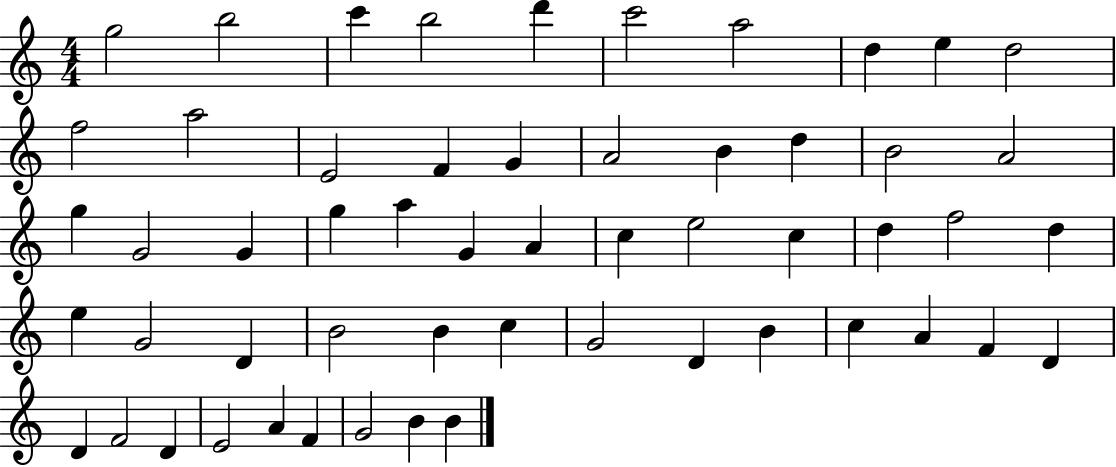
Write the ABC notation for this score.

X:1
T:
M:4/4
L:1/8
K:C
g4 b4 | c'2 b4 d'2 | c'4 a4 | d2 e2 d4 |
f4 a4 | E4 F2 G2 | A4 B2 d2 | B4 A4 |
g2 G4 G2 | g2 a2 G2 A2 | c2 e4 c2 | d2 f4 d2 |
e2 G4 D2 | B4 B2 c2 | G4 D2 B2 | c2 A2 F2 D2 |
D2 F4 D2 | E4 A2 F2 | G4 B2 B2 |]